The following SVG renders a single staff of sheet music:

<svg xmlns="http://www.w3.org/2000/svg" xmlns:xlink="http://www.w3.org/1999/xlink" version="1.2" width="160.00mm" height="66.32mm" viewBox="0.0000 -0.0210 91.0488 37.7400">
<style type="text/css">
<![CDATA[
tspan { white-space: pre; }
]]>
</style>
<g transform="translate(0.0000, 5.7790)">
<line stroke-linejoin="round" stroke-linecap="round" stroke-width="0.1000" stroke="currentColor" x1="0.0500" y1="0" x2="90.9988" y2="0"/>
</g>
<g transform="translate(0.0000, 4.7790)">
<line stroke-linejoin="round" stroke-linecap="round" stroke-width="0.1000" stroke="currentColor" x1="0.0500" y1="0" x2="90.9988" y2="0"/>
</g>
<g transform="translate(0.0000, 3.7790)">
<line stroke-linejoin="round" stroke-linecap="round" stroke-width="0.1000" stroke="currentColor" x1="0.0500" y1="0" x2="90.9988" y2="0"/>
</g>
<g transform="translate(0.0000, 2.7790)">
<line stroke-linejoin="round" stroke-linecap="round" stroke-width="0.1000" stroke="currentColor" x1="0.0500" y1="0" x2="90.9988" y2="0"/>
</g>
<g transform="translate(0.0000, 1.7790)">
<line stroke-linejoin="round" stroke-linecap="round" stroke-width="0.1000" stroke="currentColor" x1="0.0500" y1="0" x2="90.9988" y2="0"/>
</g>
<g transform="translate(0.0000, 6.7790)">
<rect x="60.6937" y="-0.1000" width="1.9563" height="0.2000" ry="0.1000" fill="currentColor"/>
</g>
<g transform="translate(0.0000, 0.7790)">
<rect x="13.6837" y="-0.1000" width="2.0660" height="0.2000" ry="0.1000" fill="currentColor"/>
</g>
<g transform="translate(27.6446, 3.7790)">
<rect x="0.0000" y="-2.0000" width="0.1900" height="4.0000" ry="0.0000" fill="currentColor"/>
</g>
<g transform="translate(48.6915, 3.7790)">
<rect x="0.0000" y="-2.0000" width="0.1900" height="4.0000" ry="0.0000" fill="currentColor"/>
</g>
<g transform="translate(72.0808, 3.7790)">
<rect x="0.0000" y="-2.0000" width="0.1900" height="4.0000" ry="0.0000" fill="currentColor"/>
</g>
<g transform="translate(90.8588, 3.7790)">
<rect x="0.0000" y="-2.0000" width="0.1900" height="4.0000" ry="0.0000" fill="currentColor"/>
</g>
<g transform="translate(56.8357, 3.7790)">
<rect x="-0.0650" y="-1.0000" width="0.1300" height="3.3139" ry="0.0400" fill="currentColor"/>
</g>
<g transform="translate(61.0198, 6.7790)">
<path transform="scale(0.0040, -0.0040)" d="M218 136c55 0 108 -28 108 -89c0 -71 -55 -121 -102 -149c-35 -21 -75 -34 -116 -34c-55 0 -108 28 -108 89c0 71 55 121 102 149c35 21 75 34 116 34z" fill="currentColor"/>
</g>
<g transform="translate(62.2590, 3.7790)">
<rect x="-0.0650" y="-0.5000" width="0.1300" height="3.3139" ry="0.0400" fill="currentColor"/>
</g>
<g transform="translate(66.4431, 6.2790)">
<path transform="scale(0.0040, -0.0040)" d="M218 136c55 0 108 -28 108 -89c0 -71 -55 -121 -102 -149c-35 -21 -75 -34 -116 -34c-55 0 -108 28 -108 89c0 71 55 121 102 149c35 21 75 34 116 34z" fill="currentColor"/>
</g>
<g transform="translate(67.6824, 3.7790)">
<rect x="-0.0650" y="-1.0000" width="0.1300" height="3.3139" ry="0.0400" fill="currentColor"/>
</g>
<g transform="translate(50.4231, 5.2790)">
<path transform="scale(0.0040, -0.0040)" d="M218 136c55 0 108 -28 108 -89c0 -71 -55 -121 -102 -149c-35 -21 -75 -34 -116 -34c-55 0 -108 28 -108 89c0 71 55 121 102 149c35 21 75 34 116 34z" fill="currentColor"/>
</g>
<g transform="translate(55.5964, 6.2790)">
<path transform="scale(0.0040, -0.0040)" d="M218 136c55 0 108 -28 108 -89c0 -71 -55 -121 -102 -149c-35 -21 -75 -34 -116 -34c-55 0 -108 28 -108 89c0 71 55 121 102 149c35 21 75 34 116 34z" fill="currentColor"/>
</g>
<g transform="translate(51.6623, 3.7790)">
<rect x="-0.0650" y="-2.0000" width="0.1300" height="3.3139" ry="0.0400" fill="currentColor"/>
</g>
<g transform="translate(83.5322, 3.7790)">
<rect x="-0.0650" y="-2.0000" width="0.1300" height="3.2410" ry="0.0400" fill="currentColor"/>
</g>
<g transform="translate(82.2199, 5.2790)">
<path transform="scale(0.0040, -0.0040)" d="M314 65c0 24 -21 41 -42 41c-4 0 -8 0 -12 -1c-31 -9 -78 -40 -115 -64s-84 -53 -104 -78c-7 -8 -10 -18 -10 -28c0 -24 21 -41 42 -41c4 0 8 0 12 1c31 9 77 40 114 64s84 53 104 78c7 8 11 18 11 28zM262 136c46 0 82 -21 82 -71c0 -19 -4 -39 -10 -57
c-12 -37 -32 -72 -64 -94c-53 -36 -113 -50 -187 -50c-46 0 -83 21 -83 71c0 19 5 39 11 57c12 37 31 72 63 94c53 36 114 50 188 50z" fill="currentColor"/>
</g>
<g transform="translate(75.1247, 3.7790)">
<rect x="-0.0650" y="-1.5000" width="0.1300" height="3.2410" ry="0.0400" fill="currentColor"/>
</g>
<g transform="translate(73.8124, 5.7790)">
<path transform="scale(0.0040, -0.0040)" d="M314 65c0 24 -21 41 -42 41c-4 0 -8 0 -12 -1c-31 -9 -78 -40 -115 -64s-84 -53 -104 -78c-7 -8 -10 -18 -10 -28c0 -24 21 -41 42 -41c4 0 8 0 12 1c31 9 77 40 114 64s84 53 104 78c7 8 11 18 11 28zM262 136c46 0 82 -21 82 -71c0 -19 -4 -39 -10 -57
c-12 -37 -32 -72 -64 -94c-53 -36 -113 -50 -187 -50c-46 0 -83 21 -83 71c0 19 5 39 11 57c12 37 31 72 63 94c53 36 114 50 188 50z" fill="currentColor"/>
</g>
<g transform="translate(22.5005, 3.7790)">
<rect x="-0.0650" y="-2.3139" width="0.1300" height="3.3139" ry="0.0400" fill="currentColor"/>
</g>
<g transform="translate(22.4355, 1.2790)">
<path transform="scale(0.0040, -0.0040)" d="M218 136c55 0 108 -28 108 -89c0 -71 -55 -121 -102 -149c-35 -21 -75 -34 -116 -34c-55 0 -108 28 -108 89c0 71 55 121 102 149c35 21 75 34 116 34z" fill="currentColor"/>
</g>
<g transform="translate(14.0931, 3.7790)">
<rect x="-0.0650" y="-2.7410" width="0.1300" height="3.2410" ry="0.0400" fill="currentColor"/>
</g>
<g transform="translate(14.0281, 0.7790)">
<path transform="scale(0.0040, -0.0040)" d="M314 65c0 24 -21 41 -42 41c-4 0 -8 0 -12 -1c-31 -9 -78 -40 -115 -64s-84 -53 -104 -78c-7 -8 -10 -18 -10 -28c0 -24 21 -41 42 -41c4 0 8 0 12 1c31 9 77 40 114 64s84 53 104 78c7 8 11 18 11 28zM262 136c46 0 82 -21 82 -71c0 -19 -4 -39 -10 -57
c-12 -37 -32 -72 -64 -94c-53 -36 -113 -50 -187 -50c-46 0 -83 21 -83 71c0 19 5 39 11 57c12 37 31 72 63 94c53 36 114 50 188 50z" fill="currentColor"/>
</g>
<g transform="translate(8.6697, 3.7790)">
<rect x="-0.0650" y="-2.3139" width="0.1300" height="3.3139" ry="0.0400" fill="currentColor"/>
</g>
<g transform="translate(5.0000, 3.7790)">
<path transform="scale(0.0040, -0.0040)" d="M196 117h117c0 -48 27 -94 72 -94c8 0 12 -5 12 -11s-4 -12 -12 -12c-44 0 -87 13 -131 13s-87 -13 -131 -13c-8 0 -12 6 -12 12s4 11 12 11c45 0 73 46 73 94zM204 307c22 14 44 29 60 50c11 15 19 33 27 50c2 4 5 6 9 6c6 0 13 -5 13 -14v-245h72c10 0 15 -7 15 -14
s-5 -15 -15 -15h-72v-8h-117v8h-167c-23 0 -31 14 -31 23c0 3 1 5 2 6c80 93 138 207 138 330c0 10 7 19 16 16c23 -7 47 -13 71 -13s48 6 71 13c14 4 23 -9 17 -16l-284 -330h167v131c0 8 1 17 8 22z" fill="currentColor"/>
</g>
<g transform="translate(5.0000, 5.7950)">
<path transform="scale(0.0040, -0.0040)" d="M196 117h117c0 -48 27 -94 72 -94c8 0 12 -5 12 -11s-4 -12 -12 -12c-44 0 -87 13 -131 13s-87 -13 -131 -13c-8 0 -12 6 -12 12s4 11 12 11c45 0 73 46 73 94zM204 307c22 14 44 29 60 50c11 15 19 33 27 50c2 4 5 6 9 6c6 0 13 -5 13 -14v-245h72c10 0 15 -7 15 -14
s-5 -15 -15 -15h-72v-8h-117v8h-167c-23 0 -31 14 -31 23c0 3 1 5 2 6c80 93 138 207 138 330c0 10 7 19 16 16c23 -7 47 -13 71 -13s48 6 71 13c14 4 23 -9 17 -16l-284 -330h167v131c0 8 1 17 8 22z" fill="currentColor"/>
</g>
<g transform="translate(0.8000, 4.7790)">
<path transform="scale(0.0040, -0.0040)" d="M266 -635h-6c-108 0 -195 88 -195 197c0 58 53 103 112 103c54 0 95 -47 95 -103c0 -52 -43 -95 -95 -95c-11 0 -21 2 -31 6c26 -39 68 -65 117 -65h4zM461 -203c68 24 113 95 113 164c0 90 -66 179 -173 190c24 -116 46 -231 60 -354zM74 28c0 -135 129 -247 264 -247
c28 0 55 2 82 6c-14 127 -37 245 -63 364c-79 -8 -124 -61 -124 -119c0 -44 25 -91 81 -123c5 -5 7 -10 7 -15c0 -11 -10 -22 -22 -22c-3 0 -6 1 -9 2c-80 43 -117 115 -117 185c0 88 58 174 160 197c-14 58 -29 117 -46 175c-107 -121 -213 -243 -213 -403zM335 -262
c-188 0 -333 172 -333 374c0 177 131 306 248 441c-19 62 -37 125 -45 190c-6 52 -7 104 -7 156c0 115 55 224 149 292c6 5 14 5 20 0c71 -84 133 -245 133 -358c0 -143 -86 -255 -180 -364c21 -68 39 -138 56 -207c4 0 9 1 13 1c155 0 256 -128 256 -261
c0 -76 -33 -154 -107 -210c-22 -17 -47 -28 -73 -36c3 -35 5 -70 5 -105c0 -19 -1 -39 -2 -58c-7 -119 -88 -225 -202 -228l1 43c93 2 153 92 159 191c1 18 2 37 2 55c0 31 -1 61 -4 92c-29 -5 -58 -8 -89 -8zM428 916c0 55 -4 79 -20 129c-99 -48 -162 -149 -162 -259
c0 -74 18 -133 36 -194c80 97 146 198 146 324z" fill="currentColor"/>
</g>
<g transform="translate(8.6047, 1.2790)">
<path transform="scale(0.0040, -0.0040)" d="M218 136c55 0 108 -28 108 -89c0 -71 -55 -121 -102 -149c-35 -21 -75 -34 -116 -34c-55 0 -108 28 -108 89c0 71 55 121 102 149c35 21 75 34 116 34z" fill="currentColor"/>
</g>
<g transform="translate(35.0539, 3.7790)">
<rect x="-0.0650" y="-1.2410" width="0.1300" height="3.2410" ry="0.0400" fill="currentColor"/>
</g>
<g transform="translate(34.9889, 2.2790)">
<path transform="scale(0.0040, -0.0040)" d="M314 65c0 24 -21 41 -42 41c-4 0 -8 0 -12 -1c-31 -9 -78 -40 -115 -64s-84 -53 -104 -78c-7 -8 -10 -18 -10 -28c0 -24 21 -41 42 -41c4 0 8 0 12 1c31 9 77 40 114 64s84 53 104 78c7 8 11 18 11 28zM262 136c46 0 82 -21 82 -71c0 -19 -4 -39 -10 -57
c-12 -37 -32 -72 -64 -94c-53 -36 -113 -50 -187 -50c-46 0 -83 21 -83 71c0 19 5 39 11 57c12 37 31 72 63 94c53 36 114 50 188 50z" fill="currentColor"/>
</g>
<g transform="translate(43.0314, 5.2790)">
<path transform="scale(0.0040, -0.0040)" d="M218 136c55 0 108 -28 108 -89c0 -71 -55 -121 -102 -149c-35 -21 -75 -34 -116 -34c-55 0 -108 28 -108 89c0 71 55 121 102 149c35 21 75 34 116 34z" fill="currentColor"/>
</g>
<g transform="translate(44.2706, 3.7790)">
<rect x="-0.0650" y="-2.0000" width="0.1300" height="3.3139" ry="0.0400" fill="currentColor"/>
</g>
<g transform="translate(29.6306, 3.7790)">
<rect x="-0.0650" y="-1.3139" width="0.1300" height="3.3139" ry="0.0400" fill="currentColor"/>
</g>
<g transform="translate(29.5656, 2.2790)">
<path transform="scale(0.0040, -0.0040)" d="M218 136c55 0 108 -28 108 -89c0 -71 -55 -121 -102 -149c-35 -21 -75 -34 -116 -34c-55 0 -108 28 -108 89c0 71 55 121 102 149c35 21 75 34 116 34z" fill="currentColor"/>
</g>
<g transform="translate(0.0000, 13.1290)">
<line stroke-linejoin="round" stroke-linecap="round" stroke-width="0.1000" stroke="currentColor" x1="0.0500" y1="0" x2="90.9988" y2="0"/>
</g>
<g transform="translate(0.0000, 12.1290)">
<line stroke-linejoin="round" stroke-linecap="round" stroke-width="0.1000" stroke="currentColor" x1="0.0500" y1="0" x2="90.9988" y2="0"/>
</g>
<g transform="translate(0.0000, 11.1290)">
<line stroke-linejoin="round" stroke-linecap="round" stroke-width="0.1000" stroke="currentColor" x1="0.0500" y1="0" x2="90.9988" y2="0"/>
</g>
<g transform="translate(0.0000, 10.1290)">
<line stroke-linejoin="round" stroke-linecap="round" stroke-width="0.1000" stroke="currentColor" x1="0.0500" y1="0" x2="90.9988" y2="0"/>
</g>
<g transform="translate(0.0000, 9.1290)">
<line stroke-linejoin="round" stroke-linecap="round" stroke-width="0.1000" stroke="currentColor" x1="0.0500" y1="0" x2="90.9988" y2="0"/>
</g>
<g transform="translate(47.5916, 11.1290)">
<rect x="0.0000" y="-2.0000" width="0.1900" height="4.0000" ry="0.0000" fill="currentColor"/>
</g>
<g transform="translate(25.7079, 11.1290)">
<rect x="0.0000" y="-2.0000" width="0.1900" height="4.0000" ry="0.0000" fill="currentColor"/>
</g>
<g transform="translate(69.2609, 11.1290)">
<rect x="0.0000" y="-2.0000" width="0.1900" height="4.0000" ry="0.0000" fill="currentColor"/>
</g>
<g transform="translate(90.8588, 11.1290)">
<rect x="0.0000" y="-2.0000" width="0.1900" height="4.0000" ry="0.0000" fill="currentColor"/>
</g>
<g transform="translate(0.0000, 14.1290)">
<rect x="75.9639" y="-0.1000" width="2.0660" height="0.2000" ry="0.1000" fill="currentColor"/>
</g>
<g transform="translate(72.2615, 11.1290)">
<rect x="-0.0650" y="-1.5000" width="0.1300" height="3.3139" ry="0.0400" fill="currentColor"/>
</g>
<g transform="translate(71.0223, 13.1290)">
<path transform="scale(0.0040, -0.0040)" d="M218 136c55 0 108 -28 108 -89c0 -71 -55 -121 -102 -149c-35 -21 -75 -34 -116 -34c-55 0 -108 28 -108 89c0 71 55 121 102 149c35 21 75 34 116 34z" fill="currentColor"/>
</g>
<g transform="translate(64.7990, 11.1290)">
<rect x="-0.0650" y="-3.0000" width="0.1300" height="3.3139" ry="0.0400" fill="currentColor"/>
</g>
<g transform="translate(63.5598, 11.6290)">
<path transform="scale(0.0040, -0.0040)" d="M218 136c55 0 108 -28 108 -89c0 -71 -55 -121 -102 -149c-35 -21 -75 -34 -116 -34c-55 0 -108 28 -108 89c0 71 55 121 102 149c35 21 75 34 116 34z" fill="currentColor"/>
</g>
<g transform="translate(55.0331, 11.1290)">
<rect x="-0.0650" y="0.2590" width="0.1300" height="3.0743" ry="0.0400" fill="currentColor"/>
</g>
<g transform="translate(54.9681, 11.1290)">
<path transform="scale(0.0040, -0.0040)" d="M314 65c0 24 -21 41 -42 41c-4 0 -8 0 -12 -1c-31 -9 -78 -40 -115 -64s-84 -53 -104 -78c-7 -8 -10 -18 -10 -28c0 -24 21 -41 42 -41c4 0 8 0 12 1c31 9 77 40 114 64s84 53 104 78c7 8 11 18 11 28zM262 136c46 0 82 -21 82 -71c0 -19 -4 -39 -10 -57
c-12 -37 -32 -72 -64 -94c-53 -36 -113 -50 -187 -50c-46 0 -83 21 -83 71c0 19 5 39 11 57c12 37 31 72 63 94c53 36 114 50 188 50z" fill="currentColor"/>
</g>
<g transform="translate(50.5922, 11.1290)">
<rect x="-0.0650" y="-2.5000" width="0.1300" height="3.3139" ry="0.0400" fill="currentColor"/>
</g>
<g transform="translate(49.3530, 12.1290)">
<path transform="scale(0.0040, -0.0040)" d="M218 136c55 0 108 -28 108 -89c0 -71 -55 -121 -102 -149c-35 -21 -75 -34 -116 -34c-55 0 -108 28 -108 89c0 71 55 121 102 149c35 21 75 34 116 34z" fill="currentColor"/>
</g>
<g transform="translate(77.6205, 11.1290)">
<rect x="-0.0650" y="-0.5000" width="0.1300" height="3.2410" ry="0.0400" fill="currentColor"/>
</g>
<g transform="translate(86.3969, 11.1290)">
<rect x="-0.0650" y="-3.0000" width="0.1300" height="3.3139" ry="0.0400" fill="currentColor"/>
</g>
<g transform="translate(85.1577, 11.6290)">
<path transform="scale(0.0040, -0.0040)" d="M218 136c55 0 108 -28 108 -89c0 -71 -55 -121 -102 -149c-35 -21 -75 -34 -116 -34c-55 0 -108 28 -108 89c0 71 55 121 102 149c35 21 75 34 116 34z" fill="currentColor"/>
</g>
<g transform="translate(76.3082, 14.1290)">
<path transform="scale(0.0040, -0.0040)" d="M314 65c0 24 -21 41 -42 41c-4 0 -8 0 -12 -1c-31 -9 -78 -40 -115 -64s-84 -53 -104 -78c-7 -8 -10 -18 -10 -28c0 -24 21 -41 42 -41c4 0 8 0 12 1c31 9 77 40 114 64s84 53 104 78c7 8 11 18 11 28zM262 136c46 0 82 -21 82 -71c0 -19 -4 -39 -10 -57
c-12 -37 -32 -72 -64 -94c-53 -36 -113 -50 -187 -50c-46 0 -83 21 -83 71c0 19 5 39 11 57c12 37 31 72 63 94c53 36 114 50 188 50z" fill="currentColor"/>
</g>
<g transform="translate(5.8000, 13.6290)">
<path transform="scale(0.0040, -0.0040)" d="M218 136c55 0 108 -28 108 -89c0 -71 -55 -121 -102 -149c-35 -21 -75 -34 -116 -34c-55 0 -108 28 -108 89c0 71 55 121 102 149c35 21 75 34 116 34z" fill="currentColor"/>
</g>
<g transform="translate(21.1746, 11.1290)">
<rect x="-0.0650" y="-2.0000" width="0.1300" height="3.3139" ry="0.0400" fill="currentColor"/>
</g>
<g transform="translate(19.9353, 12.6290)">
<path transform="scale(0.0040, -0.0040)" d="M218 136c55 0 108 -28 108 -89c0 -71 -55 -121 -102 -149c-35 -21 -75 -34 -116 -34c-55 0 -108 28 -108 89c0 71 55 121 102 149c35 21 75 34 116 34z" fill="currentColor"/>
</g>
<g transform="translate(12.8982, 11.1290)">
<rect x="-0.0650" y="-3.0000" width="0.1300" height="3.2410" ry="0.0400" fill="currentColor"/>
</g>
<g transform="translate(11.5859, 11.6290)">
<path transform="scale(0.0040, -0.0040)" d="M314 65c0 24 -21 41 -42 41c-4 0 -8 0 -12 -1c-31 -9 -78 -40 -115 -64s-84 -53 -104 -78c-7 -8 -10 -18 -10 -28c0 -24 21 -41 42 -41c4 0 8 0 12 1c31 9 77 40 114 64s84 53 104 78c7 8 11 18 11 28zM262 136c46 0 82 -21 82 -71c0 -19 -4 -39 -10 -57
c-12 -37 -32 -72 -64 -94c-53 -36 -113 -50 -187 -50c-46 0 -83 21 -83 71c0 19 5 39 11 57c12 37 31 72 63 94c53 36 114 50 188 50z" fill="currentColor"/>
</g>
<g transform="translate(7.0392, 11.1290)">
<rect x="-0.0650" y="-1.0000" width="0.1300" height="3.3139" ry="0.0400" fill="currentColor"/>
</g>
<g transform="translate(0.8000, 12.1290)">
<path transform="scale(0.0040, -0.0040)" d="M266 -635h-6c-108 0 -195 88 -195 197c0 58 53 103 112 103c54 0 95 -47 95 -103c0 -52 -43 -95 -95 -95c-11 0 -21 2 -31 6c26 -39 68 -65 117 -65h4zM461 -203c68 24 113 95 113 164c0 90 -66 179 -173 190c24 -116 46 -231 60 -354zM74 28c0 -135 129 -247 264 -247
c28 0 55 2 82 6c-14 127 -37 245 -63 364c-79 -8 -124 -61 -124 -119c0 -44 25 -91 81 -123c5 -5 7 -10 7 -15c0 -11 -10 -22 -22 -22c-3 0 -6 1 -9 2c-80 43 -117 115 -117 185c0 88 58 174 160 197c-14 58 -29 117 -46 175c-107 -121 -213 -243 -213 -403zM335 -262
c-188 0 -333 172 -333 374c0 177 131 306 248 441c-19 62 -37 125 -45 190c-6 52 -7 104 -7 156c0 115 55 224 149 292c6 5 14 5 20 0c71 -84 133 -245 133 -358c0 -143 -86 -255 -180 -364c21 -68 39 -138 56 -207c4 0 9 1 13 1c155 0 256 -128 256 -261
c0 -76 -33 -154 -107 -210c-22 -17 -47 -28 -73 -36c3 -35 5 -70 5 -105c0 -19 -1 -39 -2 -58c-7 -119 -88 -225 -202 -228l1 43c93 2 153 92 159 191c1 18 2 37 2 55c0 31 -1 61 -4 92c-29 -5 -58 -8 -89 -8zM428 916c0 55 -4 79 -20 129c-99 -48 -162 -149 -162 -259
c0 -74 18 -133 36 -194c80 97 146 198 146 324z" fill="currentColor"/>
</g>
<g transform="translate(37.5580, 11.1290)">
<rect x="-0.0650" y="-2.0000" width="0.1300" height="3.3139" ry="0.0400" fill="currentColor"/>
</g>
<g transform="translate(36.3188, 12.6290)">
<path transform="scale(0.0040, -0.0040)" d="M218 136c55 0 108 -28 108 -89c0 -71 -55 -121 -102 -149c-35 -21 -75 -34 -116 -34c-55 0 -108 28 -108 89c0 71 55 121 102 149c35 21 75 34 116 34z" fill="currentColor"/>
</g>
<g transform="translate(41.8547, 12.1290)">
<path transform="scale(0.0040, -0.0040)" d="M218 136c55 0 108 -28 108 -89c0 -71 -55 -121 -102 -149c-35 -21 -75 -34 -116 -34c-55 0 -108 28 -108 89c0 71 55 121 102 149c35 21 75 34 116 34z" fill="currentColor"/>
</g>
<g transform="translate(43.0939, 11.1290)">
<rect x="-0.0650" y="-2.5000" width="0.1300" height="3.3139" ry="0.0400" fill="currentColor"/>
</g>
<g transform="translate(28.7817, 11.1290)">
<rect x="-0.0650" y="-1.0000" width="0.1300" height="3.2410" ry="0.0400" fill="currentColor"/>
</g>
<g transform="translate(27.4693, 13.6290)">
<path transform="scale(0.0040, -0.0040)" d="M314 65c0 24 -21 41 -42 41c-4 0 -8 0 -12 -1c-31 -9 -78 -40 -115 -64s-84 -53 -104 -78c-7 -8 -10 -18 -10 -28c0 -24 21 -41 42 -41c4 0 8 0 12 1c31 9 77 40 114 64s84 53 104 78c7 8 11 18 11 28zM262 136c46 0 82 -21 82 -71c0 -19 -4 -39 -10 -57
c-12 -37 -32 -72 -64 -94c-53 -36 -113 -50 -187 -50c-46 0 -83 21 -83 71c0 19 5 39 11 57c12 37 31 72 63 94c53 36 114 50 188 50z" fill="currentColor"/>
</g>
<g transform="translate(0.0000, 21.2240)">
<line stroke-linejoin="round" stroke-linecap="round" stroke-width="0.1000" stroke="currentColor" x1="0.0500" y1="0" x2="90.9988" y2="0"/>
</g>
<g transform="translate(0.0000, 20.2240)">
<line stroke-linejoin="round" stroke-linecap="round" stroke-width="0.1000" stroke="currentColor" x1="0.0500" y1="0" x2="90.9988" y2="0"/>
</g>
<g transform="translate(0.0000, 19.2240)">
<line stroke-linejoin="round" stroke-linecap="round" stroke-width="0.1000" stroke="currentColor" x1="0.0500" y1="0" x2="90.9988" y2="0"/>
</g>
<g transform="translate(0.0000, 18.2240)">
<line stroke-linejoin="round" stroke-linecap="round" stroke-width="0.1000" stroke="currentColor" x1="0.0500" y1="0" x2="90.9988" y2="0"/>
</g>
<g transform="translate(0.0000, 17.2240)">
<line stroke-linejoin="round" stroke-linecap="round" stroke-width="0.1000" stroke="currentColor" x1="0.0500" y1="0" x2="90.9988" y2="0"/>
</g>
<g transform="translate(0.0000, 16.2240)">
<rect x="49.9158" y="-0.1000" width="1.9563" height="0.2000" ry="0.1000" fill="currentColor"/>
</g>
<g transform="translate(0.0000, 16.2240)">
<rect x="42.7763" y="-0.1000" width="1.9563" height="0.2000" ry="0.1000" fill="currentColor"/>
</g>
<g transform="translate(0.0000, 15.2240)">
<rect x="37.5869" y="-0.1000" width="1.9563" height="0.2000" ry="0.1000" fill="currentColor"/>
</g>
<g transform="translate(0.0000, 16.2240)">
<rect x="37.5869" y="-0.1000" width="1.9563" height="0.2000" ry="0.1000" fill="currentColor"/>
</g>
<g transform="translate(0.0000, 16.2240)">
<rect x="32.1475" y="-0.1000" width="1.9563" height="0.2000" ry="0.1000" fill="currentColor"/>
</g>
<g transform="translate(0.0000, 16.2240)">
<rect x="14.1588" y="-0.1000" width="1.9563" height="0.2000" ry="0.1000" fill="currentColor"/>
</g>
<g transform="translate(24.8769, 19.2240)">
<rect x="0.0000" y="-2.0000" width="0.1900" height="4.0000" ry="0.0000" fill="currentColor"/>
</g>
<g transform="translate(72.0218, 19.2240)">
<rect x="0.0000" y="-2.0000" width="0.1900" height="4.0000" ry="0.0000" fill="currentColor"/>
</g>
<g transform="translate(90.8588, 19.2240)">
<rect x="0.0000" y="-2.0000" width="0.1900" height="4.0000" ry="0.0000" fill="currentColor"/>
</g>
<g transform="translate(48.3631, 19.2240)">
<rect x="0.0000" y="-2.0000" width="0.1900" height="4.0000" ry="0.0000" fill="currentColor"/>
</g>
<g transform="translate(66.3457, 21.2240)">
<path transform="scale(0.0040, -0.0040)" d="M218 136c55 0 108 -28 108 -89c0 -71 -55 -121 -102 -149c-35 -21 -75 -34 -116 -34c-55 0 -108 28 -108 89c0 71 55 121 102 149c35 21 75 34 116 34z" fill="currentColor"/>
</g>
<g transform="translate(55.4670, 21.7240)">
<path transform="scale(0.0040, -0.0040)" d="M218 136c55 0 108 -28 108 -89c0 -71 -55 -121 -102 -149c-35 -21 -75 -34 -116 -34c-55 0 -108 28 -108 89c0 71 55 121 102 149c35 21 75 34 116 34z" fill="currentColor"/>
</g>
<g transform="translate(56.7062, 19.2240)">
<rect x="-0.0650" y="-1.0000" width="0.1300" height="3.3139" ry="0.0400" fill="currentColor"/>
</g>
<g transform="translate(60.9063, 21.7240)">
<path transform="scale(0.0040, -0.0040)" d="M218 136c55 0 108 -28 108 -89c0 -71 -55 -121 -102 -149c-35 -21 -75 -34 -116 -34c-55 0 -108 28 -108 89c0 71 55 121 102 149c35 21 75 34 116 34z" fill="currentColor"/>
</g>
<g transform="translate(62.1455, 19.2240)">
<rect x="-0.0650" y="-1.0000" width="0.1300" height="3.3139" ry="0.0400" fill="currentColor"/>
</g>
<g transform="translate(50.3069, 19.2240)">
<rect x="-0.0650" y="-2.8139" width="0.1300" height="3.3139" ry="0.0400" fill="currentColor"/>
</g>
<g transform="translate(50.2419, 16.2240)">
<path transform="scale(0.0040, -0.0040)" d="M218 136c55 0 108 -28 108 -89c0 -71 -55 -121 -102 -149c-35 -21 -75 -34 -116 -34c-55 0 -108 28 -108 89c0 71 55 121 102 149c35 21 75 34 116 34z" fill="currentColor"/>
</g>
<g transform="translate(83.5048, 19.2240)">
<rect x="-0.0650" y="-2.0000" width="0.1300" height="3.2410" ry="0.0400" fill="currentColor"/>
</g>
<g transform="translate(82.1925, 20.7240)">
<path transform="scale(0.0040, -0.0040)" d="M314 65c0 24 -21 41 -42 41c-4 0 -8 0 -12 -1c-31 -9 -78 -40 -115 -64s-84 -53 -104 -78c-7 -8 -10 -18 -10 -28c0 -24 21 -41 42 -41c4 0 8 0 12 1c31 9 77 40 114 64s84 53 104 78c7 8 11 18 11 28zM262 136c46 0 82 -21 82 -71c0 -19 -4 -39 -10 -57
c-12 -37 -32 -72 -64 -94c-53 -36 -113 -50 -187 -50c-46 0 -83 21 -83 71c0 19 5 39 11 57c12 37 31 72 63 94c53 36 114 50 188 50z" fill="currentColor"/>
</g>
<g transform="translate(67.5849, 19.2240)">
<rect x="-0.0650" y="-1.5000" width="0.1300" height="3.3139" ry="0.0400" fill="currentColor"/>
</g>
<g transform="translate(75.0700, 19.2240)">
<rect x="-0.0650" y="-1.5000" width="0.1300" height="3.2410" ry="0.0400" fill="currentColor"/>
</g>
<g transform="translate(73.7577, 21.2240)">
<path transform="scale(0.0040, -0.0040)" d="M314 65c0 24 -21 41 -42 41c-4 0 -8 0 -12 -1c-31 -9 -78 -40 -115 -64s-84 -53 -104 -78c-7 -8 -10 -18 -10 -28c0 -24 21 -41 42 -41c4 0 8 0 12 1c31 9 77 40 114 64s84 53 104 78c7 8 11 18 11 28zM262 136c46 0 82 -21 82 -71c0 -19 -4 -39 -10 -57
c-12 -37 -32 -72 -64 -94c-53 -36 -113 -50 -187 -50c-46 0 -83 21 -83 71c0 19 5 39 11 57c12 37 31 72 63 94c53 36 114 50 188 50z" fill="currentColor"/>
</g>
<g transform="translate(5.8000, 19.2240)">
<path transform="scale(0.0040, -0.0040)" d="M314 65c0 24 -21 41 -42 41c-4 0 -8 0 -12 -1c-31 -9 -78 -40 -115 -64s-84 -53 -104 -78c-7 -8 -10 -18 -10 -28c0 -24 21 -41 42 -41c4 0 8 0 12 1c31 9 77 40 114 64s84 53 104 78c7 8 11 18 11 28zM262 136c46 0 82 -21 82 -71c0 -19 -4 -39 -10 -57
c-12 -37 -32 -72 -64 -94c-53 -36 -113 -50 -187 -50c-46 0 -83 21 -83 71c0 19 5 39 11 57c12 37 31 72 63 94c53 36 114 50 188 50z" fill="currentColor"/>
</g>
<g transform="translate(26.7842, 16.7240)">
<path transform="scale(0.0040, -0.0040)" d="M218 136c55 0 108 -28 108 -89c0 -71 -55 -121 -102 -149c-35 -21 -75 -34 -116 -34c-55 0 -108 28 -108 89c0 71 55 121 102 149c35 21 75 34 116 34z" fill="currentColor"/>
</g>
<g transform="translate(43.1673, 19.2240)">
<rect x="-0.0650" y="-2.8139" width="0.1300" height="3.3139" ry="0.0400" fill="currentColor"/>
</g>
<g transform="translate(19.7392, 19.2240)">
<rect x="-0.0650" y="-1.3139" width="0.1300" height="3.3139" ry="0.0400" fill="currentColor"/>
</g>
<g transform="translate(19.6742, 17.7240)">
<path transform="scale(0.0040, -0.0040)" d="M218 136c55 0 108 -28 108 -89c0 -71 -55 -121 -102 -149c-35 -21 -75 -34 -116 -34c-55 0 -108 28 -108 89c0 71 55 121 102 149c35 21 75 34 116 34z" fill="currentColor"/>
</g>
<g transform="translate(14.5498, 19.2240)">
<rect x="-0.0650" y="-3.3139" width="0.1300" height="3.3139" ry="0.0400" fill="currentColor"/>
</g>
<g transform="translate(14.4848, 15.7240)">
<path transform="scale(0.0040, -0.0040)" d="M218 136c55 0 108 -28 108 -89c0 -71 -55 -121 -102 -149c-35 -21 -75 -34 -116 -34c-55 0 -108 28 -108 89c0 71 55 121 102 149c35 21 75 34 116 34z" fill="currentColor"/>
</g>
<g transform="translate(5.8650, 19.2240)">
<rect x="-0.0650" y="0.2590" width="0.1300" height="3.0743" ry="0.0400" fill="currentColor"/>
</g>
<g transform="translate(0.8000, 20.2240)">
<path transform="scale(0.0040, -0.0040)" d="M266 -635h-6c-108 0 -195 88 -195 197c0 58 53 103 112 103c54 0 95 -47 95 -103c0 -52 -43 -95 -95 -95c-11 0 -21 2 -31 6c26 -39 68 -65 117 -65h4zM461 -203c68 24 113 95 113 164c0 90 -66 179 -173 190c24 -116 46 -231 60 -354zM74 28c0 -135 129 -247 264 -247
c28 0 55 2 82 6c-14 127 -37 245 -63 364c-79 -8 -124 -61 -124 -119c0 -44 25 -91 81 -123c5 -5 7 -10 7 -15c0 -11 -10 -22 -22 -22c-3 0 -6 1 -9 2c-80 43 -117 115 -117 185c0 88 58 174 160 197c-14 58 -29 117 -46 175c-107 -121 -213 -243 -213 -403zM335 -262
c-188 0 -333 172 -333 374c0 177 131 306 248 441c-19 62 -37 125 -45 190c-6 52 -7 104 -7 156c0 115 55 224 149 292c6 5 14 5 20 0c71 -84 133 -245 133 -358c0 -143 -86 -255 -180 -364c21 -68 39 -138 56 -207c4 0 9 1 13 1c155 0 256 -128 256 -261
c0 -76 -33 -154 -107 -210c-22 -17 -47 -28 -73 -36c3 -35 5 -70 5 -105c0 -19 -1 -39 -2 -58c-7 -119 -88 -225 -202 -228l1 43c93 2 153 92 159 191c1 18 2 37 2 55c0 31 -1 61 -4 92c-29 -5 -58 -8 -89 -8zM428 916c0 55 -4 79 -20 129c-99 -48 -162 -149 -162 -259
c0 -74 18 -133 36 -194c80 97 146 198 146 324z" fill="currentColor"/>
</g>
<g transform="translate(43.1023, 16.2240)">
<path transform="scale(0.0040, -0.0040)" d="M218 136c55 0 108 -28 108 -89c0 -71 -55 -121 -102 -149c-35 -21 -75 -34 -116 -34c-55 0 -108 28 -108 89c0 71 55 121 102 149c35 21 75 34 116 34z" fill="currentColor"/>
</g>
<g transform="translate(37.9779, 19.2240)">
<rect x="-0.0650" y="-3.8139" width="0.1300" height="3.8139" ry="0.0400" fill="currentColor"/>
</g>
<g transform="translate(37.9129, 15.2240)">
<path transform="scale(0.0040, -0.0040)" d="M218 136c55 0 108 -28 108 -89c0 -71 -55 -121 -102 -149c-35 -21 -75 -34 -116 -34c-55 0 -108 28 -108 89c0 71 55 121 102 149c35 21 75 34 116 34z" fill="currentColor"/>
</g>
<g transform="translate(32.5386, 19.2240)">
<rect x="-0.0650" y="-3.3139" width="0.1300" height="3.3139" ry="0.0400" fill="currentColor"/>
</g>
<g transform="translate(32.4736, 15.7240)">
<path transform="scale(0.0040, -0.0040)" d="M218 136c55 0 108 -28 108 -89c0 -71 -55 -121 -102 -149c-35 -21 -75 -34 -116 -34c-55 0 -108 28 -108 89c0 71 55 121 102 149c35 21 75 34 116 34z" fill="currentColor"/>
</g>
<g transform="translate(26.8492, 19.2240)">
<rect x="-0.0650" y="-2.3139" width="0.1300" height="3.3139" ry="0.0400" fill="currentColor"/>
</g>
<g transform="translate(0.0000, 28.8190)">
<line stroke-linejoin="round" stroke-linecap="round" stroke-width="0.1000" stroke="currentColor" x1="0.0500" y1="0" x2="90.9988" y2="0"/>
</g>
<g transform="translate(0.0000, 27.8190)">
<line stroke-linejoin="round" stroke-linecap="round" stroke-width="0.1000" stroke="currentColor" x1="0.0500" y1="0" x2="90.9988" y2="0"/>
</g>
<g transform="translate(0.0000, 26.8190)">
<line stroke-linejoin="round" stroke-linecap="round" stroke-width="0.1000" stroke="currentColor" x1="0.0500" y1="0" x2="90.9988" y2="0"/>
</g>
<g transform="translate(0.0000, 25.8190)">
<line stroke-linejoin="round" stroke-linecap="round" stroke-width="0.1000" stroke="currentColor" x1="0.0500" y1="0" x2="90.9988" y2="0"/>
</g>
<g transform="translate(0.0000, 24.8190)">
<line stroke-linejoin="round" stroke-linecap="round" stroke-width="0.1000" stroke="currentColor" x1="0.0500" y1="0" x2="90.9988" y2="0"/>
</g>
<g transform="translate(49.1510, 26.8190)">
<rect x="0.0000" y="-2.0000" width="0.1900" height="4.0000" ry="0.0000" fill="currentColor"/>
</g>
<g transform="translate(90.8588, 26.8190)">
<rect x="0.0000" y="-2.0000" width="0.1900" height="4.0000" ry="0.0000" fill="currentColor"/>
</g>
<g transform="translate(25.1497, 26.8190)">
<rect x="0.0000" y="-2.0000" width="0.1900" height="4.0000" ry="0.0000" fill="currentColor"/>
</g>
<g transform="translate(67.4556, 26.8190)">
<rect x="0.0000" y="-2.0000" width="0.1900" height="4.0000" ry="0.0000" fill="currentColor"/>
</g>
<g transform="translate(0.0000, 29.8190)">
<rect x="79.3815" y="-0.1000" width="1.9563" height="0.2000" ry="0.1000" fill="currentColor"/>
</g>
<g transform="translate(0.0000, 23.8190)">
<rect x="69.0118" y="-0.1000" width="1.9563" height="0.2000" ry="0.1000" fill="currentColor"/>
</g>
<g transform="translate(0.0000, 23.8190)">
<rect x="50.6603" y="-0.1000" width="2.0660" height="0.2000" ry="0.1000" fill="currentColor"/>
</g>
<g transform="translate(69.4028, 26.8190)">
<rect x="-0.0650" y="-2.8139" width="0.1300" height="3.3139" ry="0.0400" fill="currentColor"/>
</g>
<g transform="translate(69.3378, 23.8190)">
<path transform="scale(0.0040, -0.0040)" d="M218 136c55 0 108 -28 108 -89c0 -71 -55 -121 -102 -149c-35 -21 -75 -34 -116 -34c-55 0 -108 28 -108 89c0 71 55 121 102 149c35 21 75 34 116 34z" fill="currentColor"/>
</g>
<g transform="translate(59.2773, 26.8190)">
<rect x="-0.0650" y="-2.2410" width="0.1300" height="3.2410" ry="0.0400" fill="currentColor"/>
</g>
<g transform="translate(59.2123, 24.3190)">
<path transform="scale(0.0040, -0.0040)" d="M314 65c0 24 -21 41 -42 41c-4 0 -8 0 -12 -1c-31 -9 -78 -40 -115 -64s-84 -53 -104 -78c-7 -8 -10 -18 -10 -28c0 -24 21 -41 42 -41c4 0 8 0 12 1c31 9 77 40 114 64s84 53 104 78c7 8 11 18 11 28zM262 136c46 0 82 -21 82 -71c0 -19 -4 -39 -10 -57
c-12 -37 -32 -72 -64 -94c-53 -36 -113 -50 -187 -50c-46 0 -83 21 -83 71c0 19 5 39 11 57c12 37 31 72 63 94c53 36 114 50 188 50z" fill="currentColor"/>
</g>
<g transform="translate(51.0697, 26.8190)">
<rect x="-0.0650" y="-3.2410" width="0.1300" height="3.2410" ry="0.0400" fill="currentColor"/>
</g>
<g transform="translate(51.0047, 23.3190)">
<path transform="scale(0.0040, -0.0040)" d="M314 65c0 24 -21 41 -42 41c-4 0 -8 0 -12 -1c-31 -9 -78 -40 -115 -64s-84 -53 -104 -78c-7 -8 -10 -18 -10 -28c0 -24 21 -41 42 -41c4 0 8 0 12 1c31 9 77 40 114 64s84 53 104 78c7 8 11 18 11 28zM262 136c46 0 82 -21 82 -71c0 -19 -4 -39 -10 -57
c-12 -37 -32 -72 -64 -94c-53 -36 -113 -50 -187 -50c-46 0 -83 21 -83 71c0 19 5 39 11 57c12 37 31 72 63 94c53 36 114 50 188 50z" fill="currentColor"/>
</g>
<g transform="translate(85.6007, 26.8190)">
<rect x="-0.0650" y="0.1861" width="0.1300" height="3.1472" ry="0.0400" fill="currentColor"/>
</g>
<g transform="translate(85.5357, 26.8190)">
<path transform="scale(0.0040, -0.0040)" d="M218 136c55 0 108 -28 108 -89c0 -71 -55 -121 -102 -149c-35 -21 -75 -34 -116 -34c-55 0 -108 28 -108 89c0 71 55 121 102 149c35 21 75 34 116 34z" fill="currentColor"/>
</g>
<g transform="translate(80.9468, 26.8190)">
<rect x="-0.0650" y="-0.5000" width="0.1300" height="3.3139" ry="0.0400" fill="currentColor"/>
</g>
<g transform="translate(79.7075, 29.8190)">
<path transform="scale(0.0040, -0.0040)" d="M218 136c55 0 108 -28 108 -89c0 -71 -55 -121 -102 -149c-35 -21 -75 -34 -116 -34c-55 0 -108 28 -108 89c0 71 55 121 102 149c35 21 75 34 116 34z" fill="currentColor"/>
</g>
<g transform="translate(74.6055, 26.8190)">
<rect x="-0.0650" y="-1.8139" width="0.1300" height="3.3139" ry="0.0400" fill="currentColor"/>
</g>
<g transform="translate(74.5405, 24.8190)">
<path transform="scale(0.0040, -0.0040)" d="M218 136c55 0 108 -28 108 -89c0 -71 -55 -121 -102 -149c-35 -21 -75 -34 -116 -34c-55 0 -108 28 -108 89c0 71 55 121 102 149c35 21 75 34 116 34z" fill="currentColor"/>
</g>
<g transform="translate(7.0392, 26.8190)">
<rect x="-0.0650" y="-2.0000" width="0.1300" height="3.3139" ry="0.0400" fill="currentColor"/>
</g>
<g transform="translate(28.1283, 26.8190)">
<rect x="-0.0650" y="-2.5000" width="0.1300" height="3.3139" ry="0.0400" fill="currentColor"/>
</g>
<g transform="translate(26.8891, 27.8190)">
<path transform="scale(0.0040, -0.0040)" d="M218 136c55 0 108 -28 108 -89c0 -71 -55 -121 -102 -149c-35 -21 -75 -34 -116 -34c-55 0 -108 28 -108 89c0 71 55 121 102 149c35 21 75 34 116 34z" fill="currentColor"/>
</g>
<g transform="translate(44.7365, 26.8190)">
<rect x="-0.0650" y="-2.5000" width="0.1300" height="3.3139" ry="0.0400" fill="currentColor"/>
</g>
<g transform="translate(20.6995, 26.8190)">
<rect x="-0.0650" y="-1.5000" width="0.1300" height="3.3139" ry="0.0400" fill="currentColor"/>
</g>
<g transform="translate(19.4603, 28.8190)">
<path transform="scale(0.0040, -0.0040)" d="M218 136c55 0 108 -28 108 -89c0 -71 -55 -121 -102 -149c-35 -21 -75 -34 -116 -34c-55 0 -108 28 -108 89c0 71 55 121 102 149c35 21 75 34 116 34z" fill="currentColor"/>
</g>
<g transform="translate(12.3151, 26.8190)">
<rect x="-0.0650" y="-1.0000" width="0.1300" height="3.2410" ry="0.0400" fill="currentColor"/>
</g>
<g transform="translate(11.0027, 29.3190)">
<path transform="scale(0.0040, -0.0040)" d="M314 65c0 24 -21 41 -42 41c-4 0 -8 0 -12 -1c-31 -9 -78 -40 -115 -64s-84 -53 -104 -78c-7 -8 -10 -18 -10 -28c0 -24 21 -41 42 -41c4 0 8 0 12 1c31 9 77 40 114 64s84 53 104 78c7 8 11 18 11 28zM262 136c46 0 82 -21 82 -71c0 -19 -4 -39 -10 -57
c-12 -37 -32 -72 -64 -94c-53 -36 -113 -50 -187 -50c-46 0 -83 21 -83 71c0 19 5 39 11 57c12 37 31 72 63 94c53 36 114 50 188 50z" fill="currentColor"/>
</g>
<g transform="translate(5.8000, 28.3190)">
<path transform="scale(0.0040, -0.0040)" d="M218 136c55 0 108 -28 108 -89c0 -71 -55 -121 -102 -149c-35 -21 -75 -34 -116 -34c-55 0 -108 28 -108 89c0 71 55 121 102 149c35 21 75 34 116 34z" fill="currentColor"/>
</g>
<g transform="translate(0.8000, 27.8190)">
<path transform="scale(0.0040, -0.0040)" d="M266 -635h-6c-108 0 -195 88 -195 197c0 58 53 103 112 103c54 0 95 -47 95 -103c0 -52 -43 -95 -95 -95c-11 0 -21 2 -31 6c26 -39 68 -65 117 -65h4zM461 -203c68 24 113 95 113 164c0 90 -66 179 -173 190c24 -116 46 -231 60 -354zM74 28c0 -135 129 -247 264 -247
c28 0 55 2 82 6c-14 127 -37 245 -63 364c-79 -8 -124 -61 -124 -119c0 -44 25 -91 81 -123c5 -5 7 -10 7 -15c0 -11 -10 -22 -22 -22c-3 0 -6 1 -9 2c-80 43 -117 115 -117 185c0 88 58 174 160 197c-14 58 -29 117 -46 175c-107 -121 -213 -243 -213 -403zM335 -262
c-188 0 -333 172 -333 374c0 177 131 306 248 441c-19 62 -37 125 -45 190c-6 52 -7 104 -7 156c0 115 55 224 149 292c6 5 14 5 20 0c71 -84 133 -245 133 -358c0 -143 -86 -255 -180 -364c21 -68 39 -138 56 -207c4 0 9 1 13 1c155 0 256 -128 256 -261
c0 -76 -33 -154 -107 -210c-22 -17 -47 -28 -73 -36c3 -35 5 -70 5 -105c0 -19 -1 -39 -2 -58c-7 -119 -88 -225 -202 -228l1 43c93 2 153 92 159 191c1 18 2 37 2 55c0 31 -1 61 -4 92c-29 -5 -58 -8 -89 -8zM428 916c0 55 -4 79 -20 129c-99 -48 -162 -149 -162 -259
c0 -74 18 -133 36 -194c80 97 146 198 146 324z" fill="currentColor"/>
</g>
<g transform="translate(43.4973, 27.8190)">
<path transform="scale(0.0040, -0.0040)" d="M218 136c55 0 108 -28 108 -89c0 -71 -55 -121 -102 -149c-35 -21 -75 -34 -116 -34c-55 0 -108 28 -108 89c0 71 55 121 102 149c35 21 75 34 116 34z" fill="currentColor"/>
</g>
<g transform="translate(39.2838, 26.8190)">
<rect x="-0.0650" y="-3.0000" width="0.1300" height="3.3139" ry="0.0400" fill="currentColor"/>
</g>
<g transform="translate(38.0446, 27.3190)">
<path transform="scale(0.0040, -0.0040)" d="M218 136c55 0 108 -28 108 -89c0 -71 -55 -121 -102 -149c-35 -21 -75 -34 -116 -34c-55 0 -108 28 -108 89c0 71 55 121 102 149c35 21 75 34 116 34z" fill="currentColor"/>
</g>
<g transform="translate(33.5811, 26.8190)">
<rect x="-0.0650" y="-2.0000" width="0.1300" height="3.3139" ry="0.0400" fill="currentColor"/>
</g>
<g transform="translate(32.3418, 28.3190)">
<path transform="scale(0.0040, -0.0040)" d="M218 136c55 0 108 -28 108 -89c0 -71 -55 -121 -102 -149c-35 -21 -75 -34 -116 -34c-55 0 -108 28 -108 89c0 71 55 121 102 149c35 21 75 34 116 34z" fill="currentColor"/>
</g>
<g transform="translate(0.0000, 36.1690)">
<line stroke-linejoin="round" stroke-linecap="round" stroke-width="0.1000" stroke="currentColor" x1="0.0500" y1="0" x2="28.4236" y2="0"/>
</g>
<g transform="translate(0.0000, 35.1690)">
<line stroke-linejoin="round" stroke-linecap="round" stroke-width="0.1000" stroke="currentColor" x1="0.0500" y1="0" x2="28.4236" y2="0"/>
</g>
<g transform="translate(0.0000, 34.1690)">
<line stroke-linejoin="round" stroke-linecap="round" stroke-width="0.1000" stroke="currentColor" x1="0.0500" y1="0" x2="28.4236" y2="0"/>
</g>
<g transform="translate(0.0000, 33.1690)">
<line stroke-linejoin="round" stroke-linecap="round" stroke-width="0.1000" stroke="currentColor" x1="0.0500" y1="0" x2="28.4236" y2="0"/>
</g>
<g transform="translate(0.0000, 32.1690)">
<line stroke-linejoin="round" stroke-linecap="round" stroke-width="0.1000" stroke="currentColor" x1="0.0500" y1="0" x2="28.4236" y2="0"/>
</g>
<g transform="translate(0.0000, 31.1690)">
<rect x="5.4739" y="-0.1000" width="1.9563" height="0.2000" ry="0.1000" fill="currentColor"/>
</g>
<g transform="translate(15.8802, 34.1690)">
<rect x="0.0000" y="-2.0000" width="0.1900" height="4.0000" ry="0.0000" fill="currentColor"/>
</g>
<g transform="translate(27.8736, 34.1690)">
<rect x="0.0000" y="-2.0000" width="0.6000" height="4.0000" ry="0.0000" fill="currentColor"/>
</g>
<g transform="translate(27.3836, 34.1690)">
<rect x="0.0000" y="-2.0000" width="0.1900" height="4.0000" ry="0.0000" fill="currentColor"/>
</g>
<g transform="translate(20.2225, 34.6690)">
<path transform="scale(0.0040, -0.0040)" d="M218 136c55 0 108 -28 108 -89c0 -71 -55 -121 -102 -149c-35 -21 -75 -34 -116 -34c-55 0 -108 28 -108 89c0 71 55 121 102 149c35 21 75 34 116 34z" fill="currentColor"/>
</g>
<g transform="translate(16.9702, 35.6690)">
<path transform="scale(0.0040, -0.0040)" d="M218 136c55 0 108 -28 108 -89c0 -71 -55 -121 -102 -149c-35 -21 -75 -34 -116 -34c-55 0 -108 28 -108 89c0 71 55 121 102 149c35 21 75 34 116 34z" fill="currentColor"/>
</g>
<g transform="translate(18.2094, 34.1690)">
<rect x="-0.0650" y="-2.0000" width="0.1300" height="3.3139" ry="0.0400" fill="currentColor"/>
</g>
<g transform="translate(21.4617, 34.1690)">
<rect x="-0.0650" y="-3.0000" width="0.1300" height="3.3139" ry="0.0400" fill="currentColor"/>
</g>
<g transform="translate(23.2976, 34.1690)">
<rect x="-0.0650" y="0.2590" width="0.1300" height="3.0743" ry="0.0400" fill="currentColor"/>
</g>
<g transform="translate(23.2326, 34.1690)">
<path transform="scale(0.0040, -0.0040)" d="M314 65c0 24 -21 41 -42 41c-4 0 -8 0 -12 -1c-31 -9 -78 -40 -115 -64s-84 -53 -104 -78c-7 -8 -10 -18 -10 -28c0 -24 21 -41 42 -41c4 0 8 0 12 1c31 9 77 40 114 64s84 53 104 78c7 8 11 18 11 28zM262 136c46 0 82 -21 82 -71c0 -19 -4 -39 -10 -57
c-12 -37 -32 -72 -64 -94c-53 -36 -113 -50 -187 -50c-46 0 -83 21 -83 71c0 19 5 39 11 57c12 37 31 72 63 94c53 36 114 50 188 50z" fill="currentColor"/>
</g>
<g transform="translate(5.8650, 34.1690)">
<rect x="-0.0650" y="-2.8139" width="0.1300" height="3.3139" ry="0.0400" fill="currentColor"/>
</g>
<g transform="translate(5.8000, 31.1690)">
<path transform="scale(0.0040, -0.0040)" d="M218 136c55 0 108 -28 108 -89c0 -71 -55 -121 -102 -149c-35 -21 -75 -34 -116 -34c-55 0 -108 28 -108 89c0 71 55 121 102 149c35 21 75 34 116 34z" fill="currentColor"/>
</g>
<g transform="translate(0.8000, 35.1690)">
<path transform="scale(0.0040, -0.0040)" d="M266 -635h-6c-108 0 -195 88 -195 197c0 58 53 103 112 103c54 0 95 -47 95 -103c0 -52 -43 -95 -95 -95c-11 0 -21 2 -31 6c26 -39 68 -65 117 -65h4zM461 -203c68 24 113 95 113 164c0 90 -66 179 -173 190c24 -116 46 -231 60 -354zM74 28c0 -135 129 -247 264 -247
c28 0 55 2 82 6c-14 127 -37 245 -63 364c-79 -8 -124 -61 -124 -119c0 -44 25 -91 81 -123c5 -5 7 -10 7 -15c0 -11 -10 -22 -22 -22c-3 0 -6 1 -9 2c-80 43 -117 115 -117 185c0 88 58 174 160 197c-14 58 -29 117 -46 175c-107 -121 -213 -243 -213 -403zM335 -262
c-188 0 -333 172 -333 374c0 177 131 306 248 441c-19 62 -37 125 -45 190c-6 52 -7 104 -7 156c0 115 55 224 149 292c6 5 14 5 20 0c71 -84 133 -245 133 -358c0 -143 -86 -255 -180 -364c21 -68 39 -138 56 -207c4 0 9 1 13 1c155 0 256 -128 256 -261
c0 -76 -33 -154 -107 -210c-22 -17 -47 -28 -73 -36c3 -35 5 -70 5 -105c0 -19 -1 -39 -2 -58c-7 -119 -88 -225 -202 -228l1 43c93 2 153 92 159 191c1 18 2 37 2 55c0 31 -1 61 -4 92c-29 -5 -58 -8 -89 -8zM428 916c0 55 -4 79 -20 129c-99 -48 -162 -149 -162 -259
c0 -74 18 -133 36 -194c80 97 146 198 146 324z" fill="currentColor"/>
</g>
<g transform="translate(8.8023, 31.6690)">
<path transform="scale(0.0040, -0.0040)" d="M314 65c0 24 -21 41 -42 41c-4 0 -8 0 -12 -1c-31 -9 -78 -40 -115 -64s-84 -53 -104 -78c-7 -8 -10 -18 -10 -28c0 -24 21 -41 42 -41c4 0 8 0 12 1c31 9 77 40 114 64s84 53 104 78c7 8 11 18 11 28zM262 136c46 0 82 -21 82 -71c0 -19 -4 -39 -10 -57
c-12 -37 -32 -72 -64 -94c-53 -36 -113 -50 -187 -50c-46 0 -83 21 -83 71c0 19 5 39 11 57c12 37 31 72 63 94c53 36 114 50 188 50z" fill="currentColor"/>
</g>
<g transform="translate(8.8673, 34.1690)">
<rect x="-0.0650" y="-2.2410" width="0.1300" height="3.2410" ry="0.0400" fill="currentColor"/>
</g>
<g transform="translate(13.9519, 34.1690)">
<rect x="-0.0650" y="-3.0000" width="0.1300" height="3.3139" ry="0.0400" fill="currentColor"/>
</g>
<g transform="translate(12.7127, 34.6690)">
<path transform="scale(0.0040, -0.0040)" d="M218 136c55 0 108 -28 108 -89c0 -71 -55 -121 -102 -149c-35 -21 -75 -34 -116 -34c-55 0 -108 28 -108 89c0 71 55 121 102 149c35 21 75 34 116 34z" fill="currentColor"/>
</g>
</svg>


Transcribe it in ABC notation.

X:1
T:
M:4/4
L:1/8
K:C
g2 a4 g2 | e2 e4 F2 | F2 D2 C2 D2 | E4 F4 |
D2 A4 F2 | D4 F2 G2 | G2 B4 A2 | E2 C4 A2 |
B4 b2 e2 | g2 b2 c'2 a2 | a2 D2 D2 E2 | E4 F4 |
F2 D4 E2 | G2 F2 A2 G2 | b4 g4 | a2 f2 C2 B2 |
a2 g4 A2 | F2 A2 B4 |]